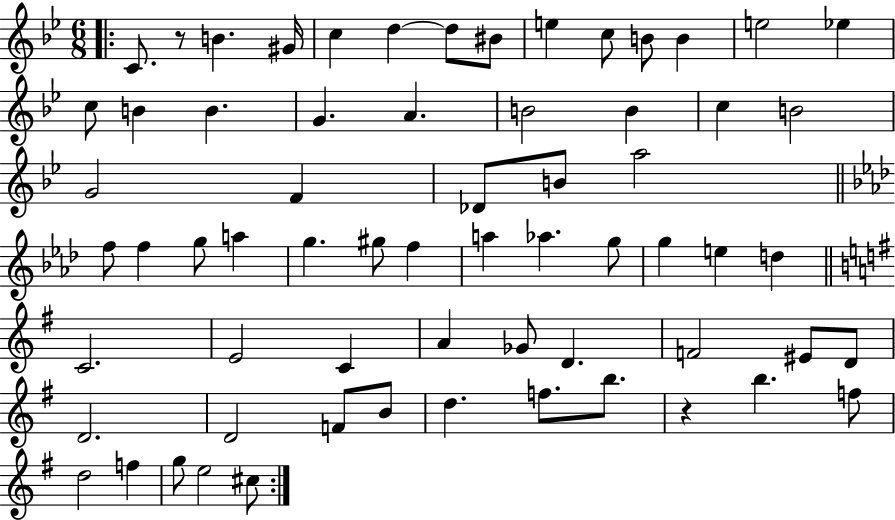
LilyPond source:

{
  \clef treble
  \numericTimeSignature
  \time 6/8
  \key bes \major
  \repeat volta 2 { \bar ".|:" c'8. r8 b'4. gis'16 | c''4 d''4~ d''8 bis'8 | e''4 c''8 b'8 b'4 | e''2 ees''4 | \break c''8 b'4 b'4. | g'4. a'4. | b'2 b'4 | c''4 b'2 | \break g'2 f'4 | des'8 b'8 a''2 | \bar "||" \break \key aes \major f''8 f''4 g''8 a''4 | g''4. gis''8 f''4 | a''4 aes''4. g''8 | g''4 e''4 d''4 | \break \bar "||" \break \key e \minor c'2. | e'2 c'4 | a'4 ges'8 d'4. | f'2 eis'8 d'8 | \break d'2. | d'2 f'8 b'8 | d''4. f''8. b''8. | r4 b''4. f''8 | \break d''2 f''4 | g''8 e''2 cis''8 | }
}